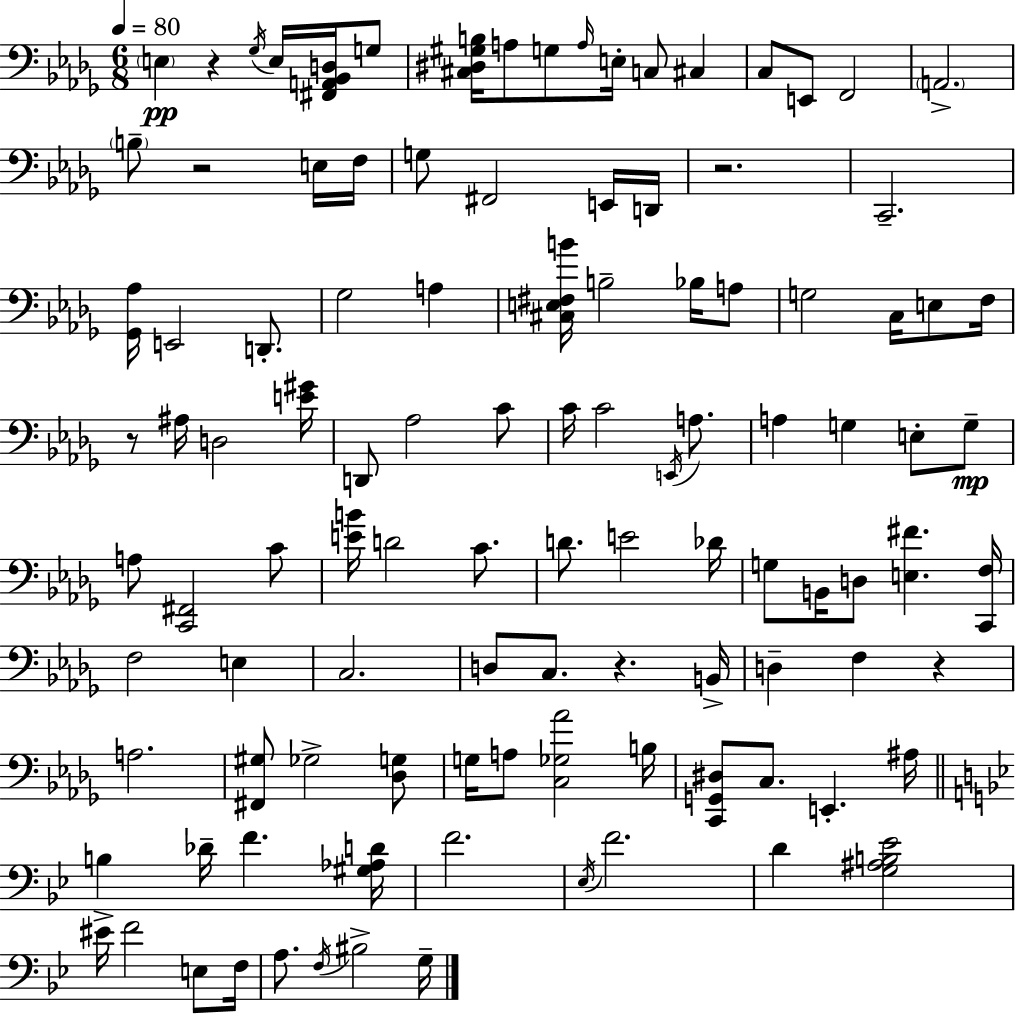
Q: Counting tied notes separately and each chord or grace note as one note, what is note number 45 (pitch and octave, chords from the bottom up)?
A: C4